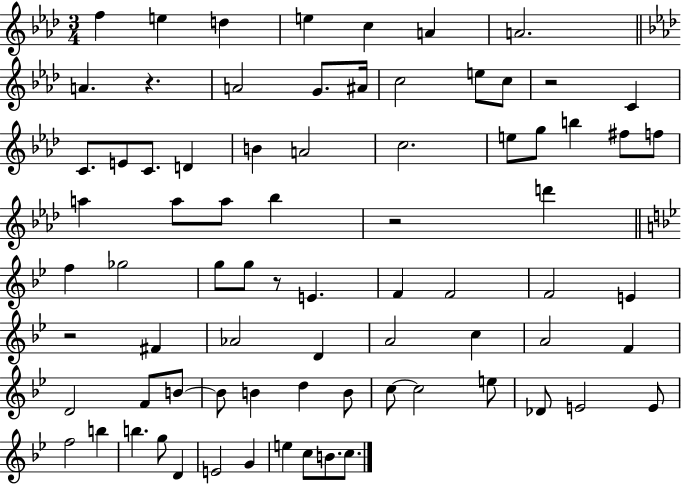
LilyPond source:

{
  \clef treble
  \numericTimeSignature
  \time 3/4
  \key aes \major
  f''4 e''4 d''4 | e''4 c''4 a'4 | a'2. | \bar "||" \break \key aes \major a'4. r4. | a'2 g'8. ais'16 | c''2 e''8 c''8 | r2 c'4 | \break c'8. e'8 c'8. d'4 | b'4 a'2 | c''2. | e''8 g''8 b''4 fis''8 f''8 | \break a''4 a''8 a''8 bes''4 | r2 d'''4 | \bar "||" \break \key bes \major f''4 ges''2 | g''8 g''8 r8 e'4. | f'4 f'2 | f'2 e'4 | \break r2 fis'4 | aes'2 d'4 | a'2 c''4 | a'2 f'4 | \break d'2 f'8 b'8~ | b'8 b'4 d''4 b'8 | c''8~ c''2 e''8 | des'8 e'2 e'8 | \break f''2 b''4 | b''4. g''8 d'4 | e'2 g'4 | e''4 c''8 b'8. c''8. | \break \bar "|."
}